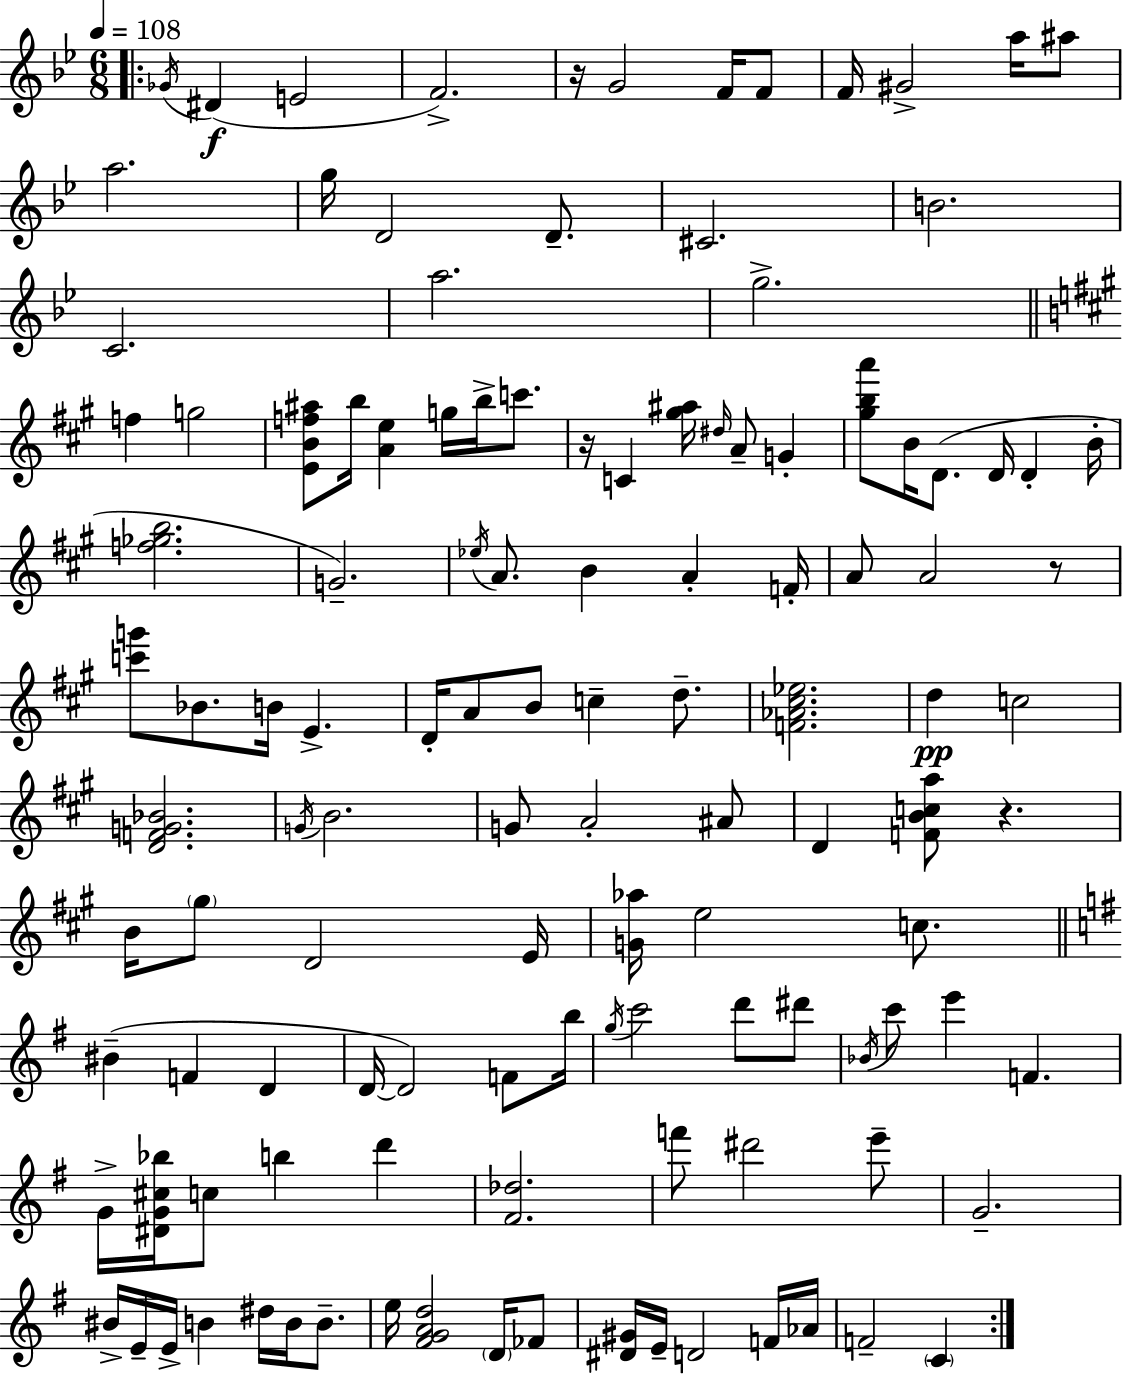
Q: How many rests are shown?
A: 4